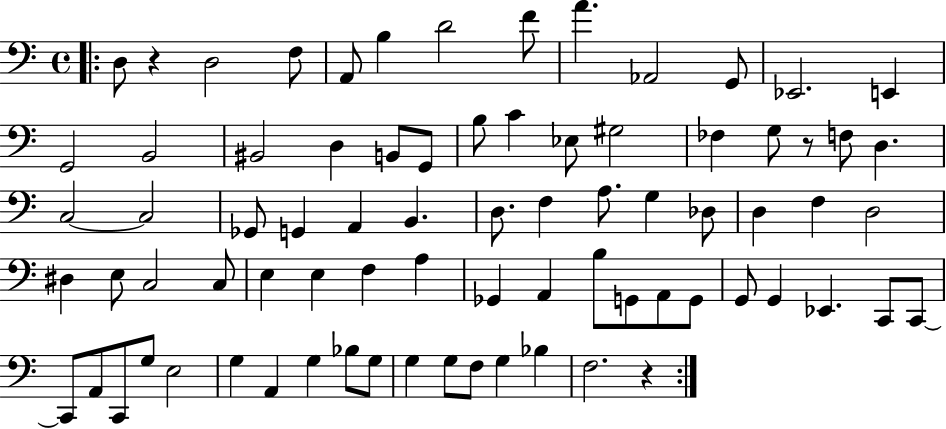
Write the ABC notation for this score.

X:1
T:
M:C
L:1/8
K:C clef=bass
|: D, z2 D,4 F, | A,, B,2 D4 F | A3 _A,,4 G,, | _E,,6 =E,,2 |
G,,4 B,,4 | ^B,,4 D,2 =B,, G,, | B, C2 _E, ^G,4 | _F,2 G, z =F, D,3 |
C,4- C,4 | _G,, =G,,2 A,,2 B,,3 | D,3/2 F,2 A,3/2 G,2 _D, | D,2 F,2 D,4 |
^D,2 E, C,4 C, | E,2 E,2 F,2 A,2 | _G,,2 A,,2 B, =G,, A,, =G,, | G,, G,,2 _E,,3 C,, C,,- |
C,, A,, C,, G, E,4 | G,2 A,,2 G,2 _B, G, | G,2 G, F, G,2 _B,2 | F,6 z2 :|